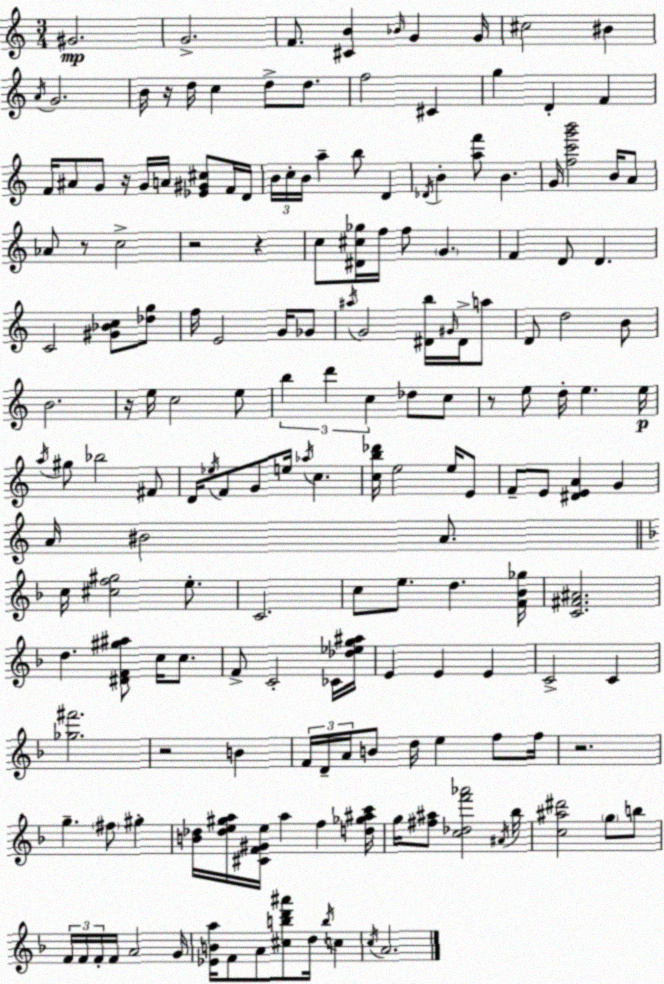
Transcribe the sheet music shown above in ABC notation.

X:1
T:
M:3/4
L:1/8
K:Am
!mp!^G6 | !accent!G6 | F3/2 [^CB]2 {_B/2} G2 G/2 | ^c4 ^B2 |
{/A/2} G6 | B/2 z/2 d/2 c2 !accent!d d3/2 | f4 ^C2 | g2 .D2 F2 |
F/2 ^A G z/2 G/2 =A/2 [_E^G^c] F/2 D/2 | (3B/2 .c/2 B/2 !tenuto!a2 b D2 | {/_D/2} .B2 [af'] B3 | G/2 [fc'g'b']4 B/2 A |
_A z !accent!c4 | z4 z2 | c [^D^c_g]/2 f/2 f =G3 | F2 D D3 |
C4 [^G_Bc] [_d=g] | f/2 E4 G/2 _G | {/^a/2} G4 [^Db]/2 {^G/2} !accent!^D/2 =a | D d4 B |
B6 | z/2 e/2 c4 e | (3b2 d'2 c2 _d c | z e .d/2 e3 !p!e/2 |
{/a/2} ^g _b4 ^F | D/2 {/_e/2} F G =e/2 {/_a/2} c3 | [cb_d']/2 e4 e/2 E | !tenuto!F E [^DEA]2 G2 |
A/2 ^B4 A3/2 ||
K:F
c/2 [^cf^g]4 .e3/2 | C6 | c e3/2 d3 [FB_g]/2 | [C^F^A]6 |
d3 [^DF^g^a] c/2 c3/2 | !accent!F .C4 _C/2 [_d_eg^a]/2 | E2 E2 E2 | !accent!C4 C2 |
[_g^f']6 | z4 =B2 | (3F/2 !tenuto!D/2 A/2 =B d/2 e2 f f/2 | z6 |
!tenuto!g3 ^f .^g2 | [=B_d]/2 [_de^ga]/2 [^CF^Ge]/2 a2 f2 [=d_g^a=c']/2 | g/2 [^f^a] [c_d=f'_a']4 {/^A/2} b/2 | [c^a^d']4 g =b |
(3F/2 F/2 .F/2 F/2 A4 G/2 | [_E=Ba]/2 F A [^c=bd'^a'] d/2 {/=b/2} =c2 | {/c/2} A6 |]